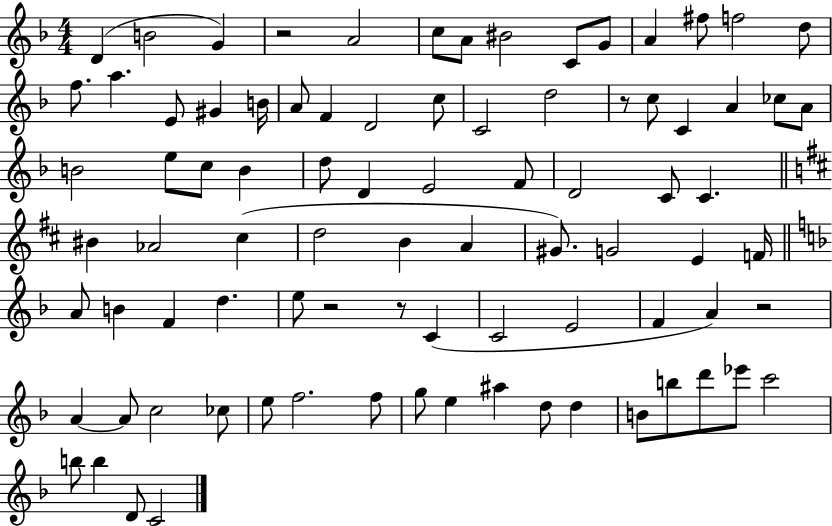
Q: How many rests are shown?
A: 5